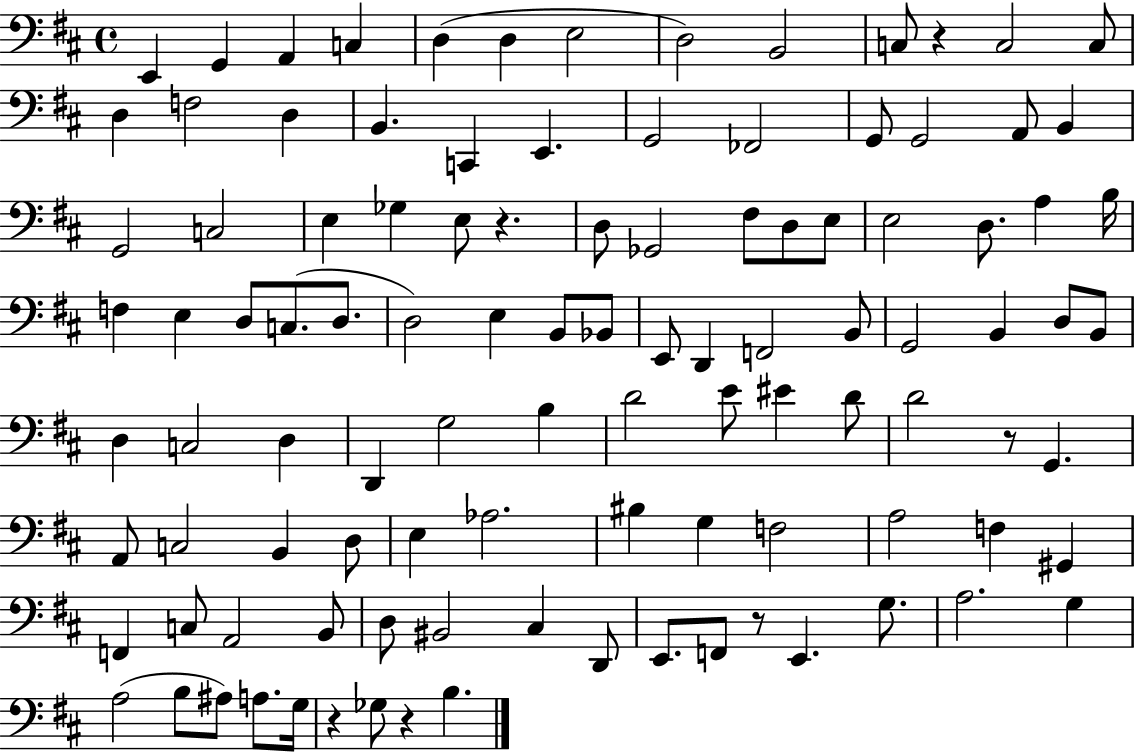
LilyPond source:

{
  \clef bass
  \time 4/4
  \defaultTimeSignature
  \key d \major
  e,4 g,4 a,4 c4 | d4( d4 e2 | d2) b,2 | c8 r4 c2 c8 | \break d4 f2 d4 | b,4. c,4 e,4. | g,2 fes,2 | g,8 g,2 a,8 b,4 | \break g,2 c2 | e4 ges4 e8 r4. | d8 ges,2 fis8 d8 e8 | e2 d8. a4 b16 | \break f4 e4 d8 c8.( d8. | d2) e4 b,8 bes,8 | e,8 d,4 f,2 b,8 | g,2 b,4 d8 b,8 | \break d4 c2 d4 | d,4 g2 b4 | d'2 e'8 eis'4 d'8 | d'2 r8 g,4. | \break a,8 c2 b,4 d8 | e4 aes2. | bis4 g4 f2 | a2 f4 gis,4 | \break f,4 c8 a,2 b,8 | d8 bis,2 cis4 d,8 | e,8. f,8 r8 e,4. g8. | a2. g4 | \break a2( b8 ais8) a8. g16 | r4 ges8 r4 b4. | \bar "|."
}